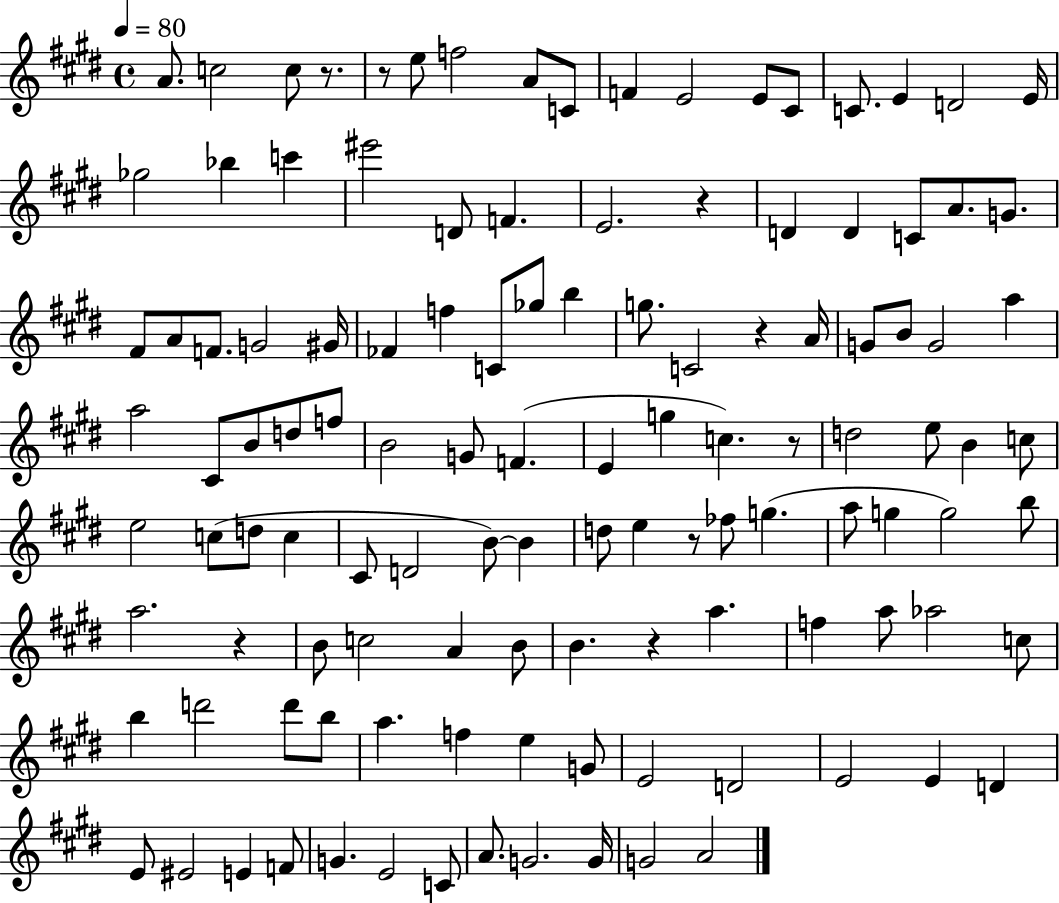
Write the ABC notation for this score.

X:1
T:
M:C
L:1/8
Q:1/4=80
K:E
A3/2 =c4 =c z3/2 | z e =f4 A =C | =F2 E4 E C | =C3/2 E2 =D4 E/2 |
_g4 _b2 =c'2 | ^e'4 =D =F3 | E6 z2 | =D2 =D2 =C A3/2 =G3/2 |
F A =F3/2 =G4 ^G/2 | _F2 =f2 =C _g b2 | =g3/2 =C4 z2 A/2 | =G B =G4 a2 |
a4 C B =d =f | B4 =G (=F3 | E2 =g2 =c3) z | =d4 e B2 =c |
e4 (=c =d =c2 | C =D4 B-) B2 | =d e2 z _f (=g3 | a =g2 =g4) b |
a6 z2 | B =c4 A2 B | B3 z2 a3 | =f2 a _a4 =c |
b2 =d'4 =d' b | a3 =f2 e2 =G | E4 =D4 | E4 E2 =D2 |
E ^E4 =E2 =F | =G3 E4 =C | A3/2 =G6 =G/2 | =G4 A4 |]